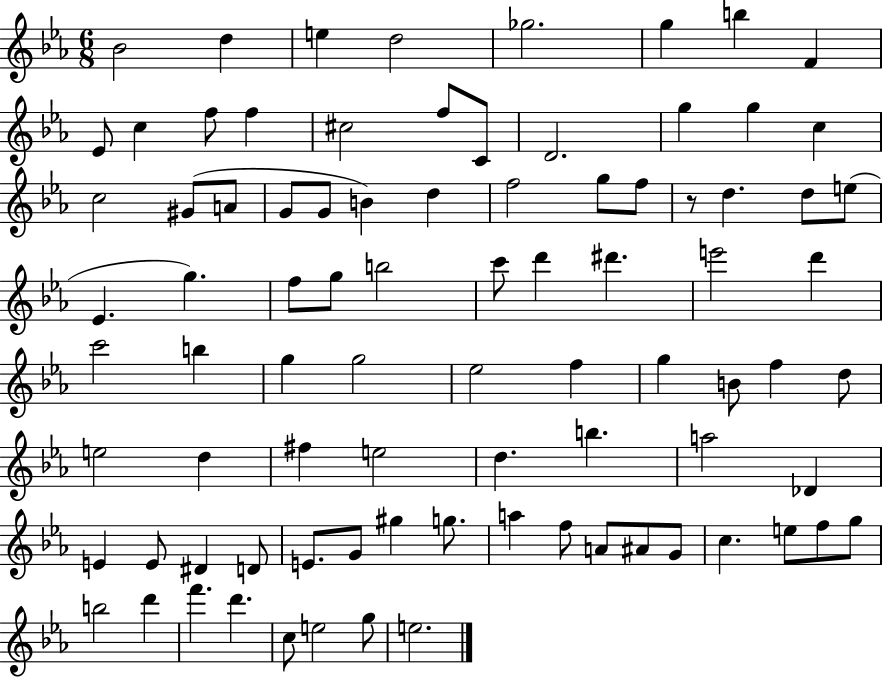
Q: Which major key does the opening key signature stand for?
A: Eb major